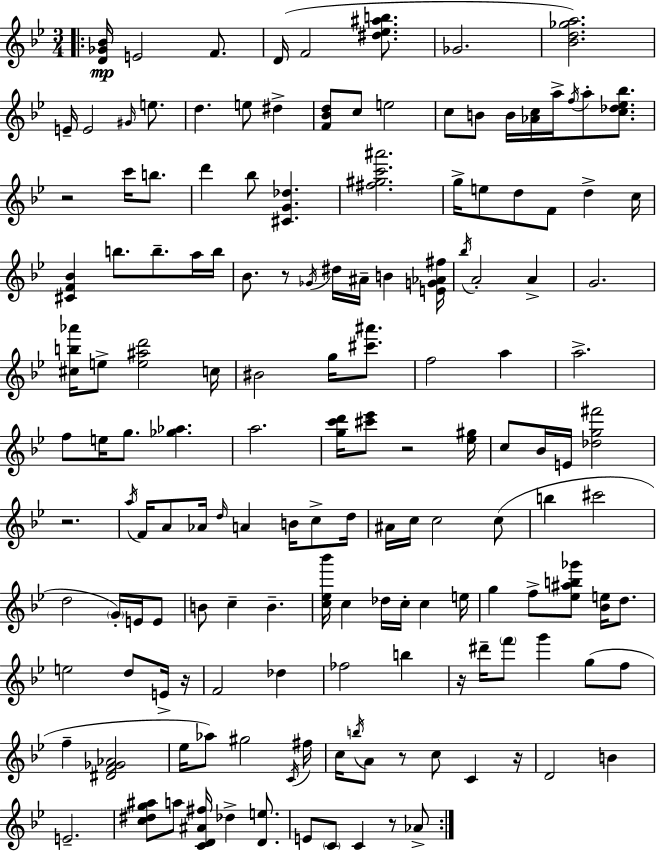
[D4,Gb4,Bb4]/s E4/h F4/e. D4/s F4/h [D#5,Eb5,A#5,B5]/e. Gb4/h. [Bb4,D5,Gb5,A5]/h. E4/s E4/h {G#4/s} E5/e. D5/q. E5/e D#5/q [F4,Bb4,D5]/e C5/e E5/h C5/e B4/e B4/s [Ab4,C5]/s A5/s {F5/s} A5/e [C5,Db5,Eb5,Bb5]/e. R/h C6/s B5/e. D6/q Bb5/e [C#4,G4,Db5]/q. [F#5,G#5,C6,A#6]/h. G5/s E5/e D5/e F4/e D5/q C5/s [C#4,F4,Bb4]/q B5/e. B5/e. A5/s B5/s Bb4/e. R/e {Gb4/s} D#5/s A#4/s B4/q [E4,G4,Ab4,F#5]/s {Bb5/s} A4/h A4/q G4/h. [C#5,B5,Ab6]/s E5/e [E5,A#5,D6]/h C5/s B#4/h G5/s [C#6,A#6]/e. F5/h A5/q A5/h. F5/e E5/s G5/e. [Gb5,Ab5]/q. A5/h. [G5,C6,D6]/s [C#6,Eb6]/e R/h [Eb5,G#5]/s C5/e Bb4/s E4/s [Db5,G5,F#6]/h R/h. {A5/s} F4/s A4/e Ab4/s {D5/s} A4/q B4/s C5/e D5/s A#4/s C5/s C5/h C5/e B5/q C#6/h D5/h G4/s E4/s E4/e B4/e C5/q B4/q. [C5,Eb5,Bb6]/s C5/q Db5/s C5/s C5/q E5/s G5/q F5/e [Eb5,A#5,B5,Gb6]/e [Bb4,E5]/s D5/e. E5/h D5/e E4/s R/s F4/h Db5/q Fb5/h B5/q R/s D#6/s F6/e G6/q G5/e F5/e F5/q [D#4,F4,Gb4,Ab4]/h Eb5/s Ab5/e G#5/h {C4/s} F#5/s C5/s {B5/s} A4/e R/e C5/e C4/q R/s D4/h B4/q E4/h. [C5,D#5,G5,A#5]/e A5/e [C4,D4,A#4,F#5]/s Db5/q [D4,E5]/e. E4/e C4/e C4/q R/e Ab4/e